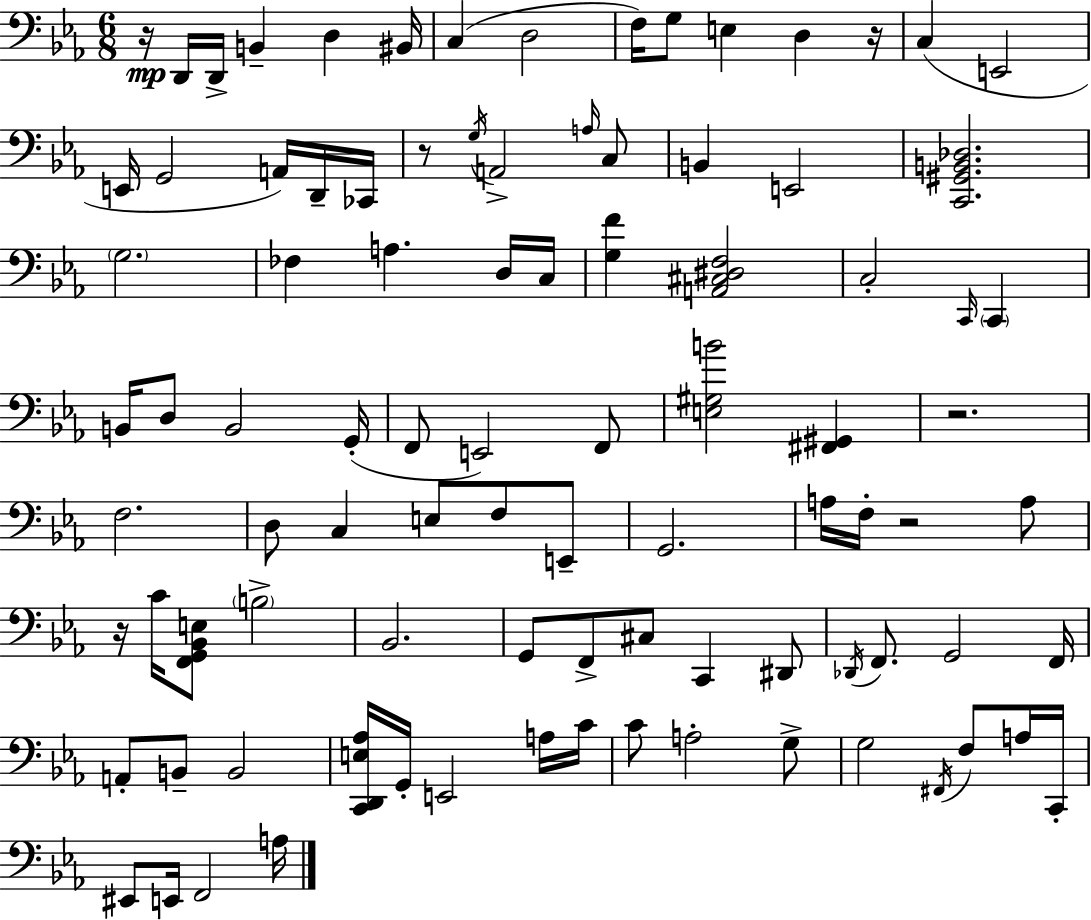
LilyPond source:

{
  \clef bass
  \numericTimeSignature
  \time 6/8
  \key c \minor
  r16\mp d,16 d,16-> b,4-- d4 bis,16 | c4( d2 | f16) g8 e4 d4 r16 | c4( e,2 | \break e,16 g,2 a,16) d,16-- ces,16 | r8 \acciaccatura { g16 } a,2-> \grace { a16 } c8 | b,4 e,2 | <c, gis, b, des>2. | \break \parenthesize g2. | fes4 a4. d16 c16 | <g f'>4 <a, cis dis f>2 | c2-. \grace { c,16 } \parenthesize c,4 | \break b,16 d8 b,2 g,16-.( | f,8 e,2) f,8 | <e gis b'>2 <fis, gis,>4 | r2. | \break f2. | d8 c4 e8 f8 e,8-- | g,2. | a16 f16-. r2 a8 | \break r16 c'16 <f, g, bes, e>8 \parenthesize b2-> | bes,2. | g,8 f,8-> cis8 c,4 dis,8 | \acciaccatura { des,16 } f,8. g,2 f,16 | \break a,8-. b,8-- b,2 | <c, d, e aes>16 g,16-. e,2 a16 c'16 | c'8 a2-. g8-> | g2 \acciaccatura { fis,16 } f8 a16 c,16-. | \break eis,8 e,16 f,2 a16 | \bar "|."
}